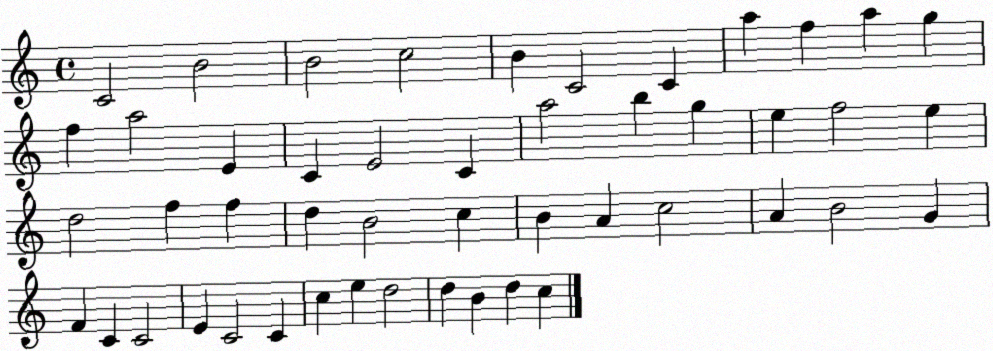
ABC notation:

X:1
T:
M:C
L:1/8
K:C
C4 B4 | B4 c4 | B2 C4 C2 | a2 f2 a2 g2 |
f2 a4 E2 | C2 E4 C2 | a4 b2 g2 | e2 f4 e2 |
d4 f2 f2 | d2 B4 c2 | B2 A2 c4 | A2 B4 G2 |
F2 C2 C4 | E2 C4 C2 | c2 e2 d4 | d2 B2 d2 c2 |]